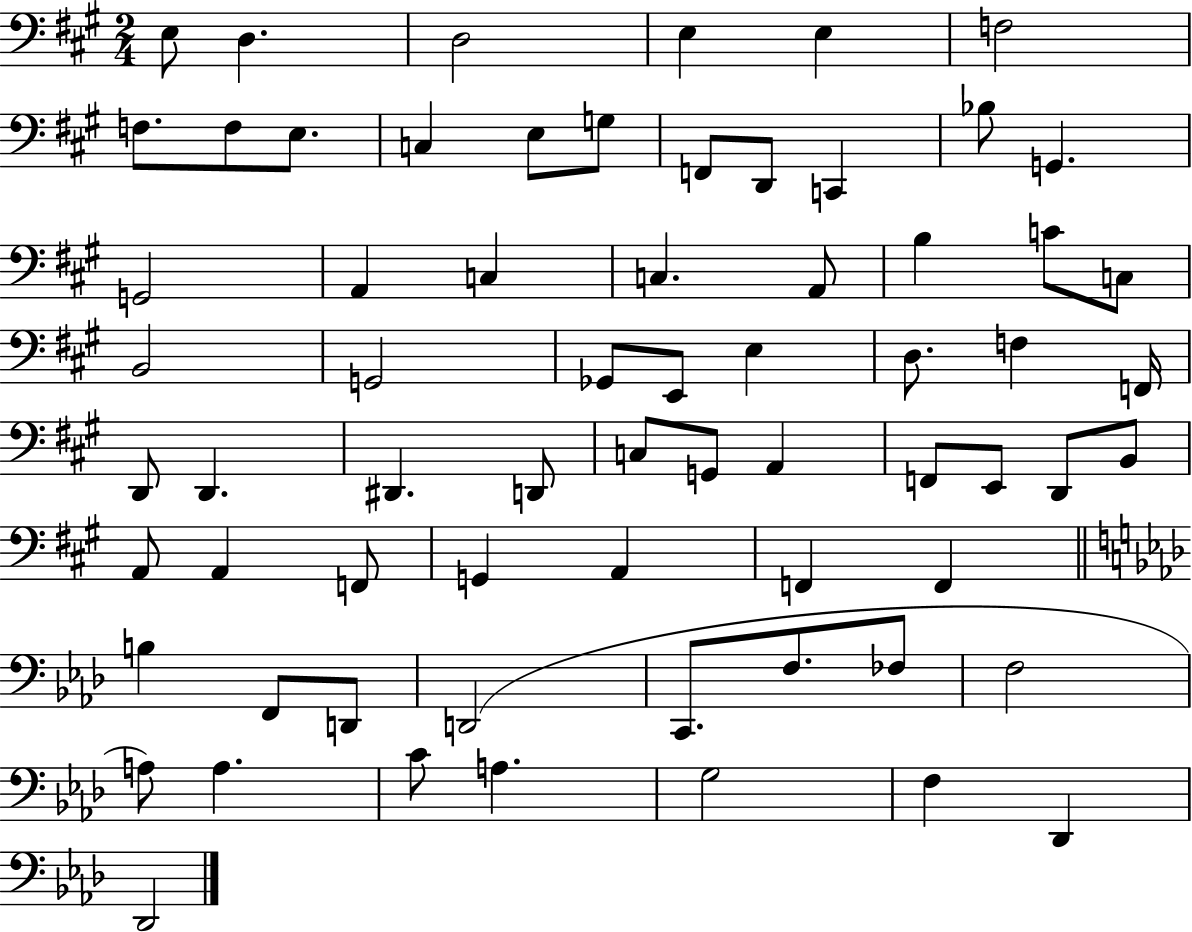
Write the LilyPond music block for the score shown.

{
  \clef bass
  \numericTimeSignature
  \time 2/4
  \key a \major
  e8 d4. | d2 | e4 e4 | f2 | \break f8. f8 e8. | c4 e8 g8 | f,8 d,8 c,4 | bes8 g,4. | \break g,2 | a,4 c4 | c4. a,8 | b4 c'8 c8 | \break b,2 | g,2 | ges,8 e,8 e4 | d8. f4 f,16 | \break d,8 d,4. | dis,4. d,8 | c8 g,8 a,4 | f,8 e,8 d,8 b,8 | \break a,8 a,4 f,8 | g,4 a,4 | f,4 f,4 | \bar "||" \break \key aes \major b4 f,8 d,8 | d,2( | c,8. f8. fes8 | f2 | \break a8) a4. | c'8 a4. | g2 | f4 des,4 | \break des,2 | \bar "|."
}